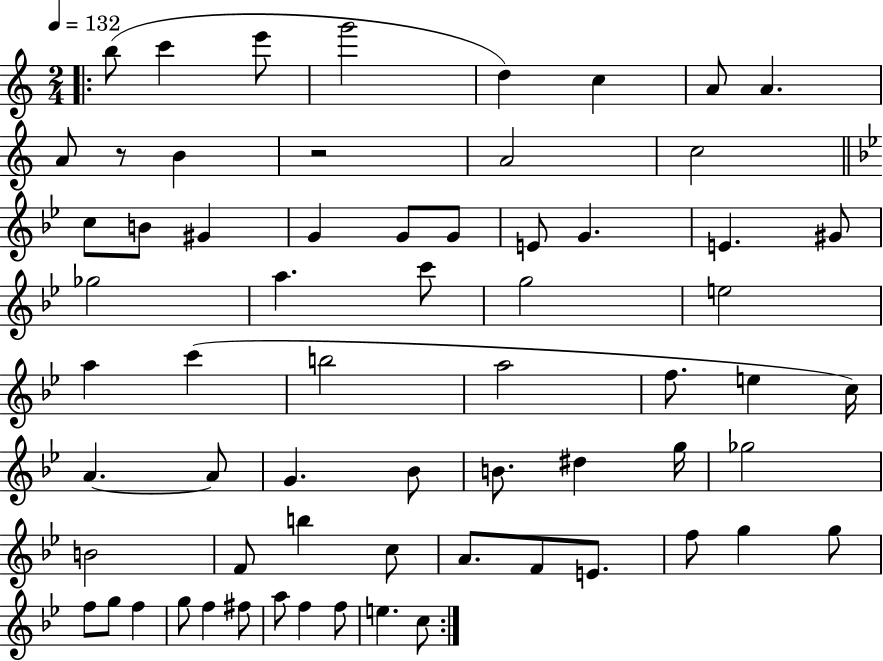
B5/e C6/q E6/e G6/h D5/q C5/q A4/e A4/q. A4/e R/e B4/q R/h A4/h C5/h C5/e B4/e G#4/q G4/q G4/e G4/e E4/e G4/q. E4/q. G#4/e Gb5/h A5/q. C6/e G5/h E5/h A5/q C6/q B5/h A5/h F5/e. E5/q C5/s A4/q. A4/e G4/q. Bb4/e B4/e. D#5/q G5/s Gb5/h B4/h F4/e B5/q C5/e A4/e. F4/e E4/e. F5/e G5/q G5/e F5/e G5/e F5/q G5/e F5/q F#5/e A5/e F5/q F5/e E5/q. C5/e